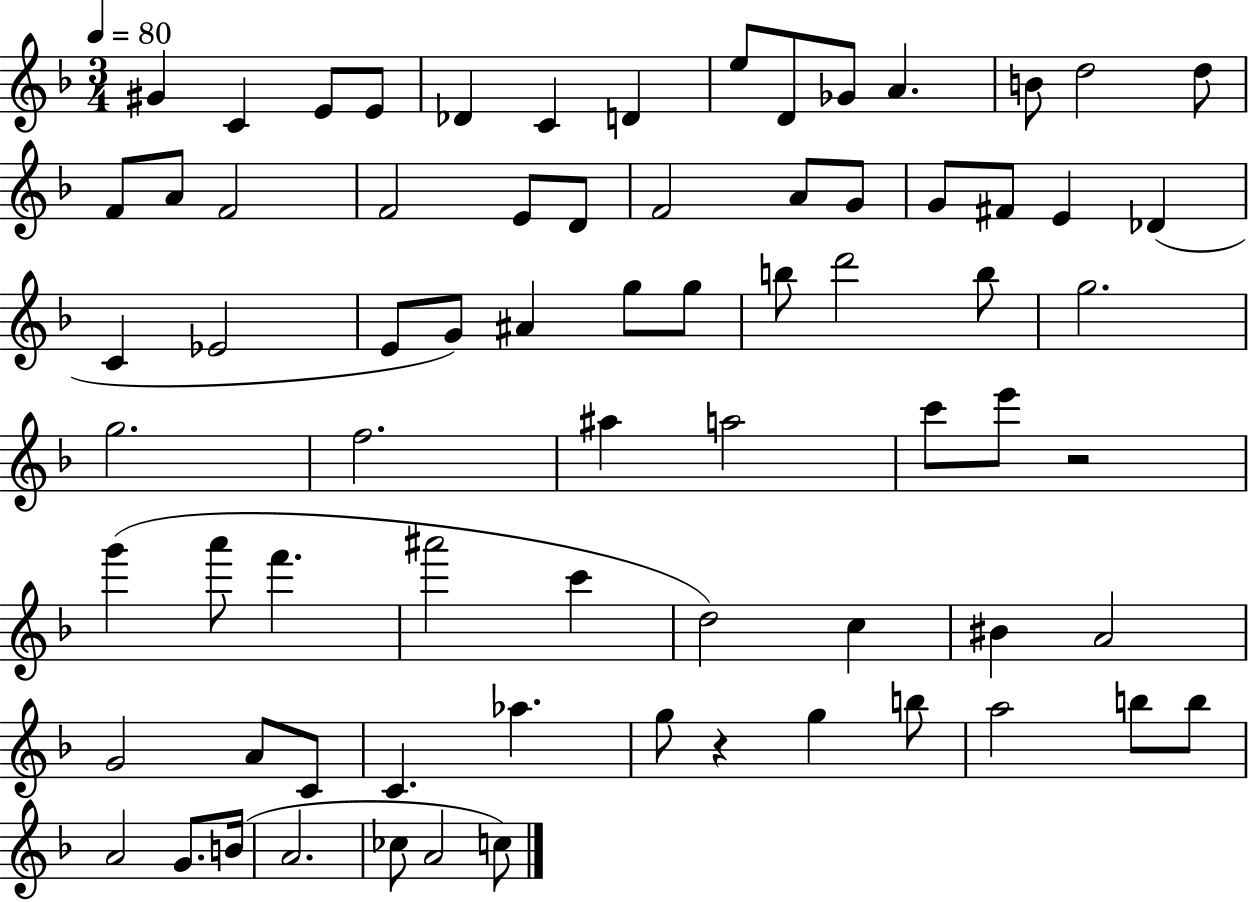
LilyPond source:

{
  \clef treble
  \numericTimeSignature
  \time 3/4
  \key f \major
  \tempo 4 = 80
  gis'4 c'4 e'8 e'8 | des'4 c'4 d'4 | e''8 d'8 ges'8 a'4. | b'8 d''2 d''8 | \break f'8 a'8 f'2 | f'2 e'8 d'8 | f'2 a'8 g'8 | g'8 fis'8 e'4 des'4( | \break c'4 ees'2 | e'8 g'8) ais'4 g''8 g''8 | b''8 d'''2 b''8 | g''2. | \break g''2. | f''2. | ais''4 a''2 | c'''8 e'''8 r2 | \break g'''4( a'''8 f'''4. | ais'''2 c'''4 | d''2) c''4 | bis'4 a'2 | \break g'2 a'8 c'8 | c'4. aes''4. | g''8 r4 g''4 b''8 | a''2 b''8 b''8 | \break a'2 g'8. b'16( | a'2. | ces''8 a'2 c''8) | \bar "|."
}